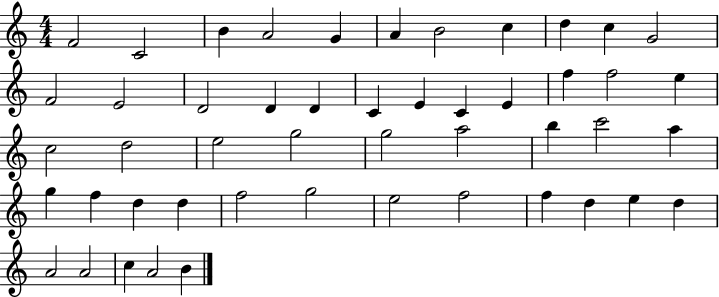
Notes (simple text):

F4/h C4/h B4/q A4/h G4/q A4/q B4/h C5/q D5/q C5/q G4/h F4/h E4/h D4/h D4/q D4/q C4/q E4/q C4/q E4/q F5/q F5/h E5/q C5/h D5/h E5/h G5/h G5/h A5/h B5/q C6/h A5/q G5/q F5/q D5/q D5/q F5/h G5/h E5/h F5/h F5/q D5/q E5/q D5/q A4/h A4/h C5/q A4/h B4/q